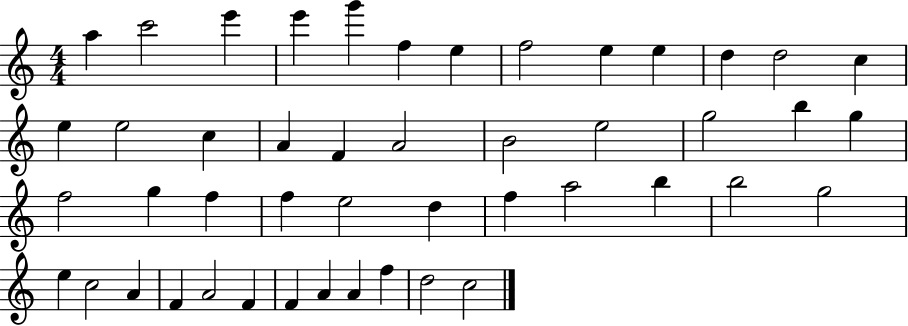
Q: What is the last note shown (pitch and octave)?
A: C5